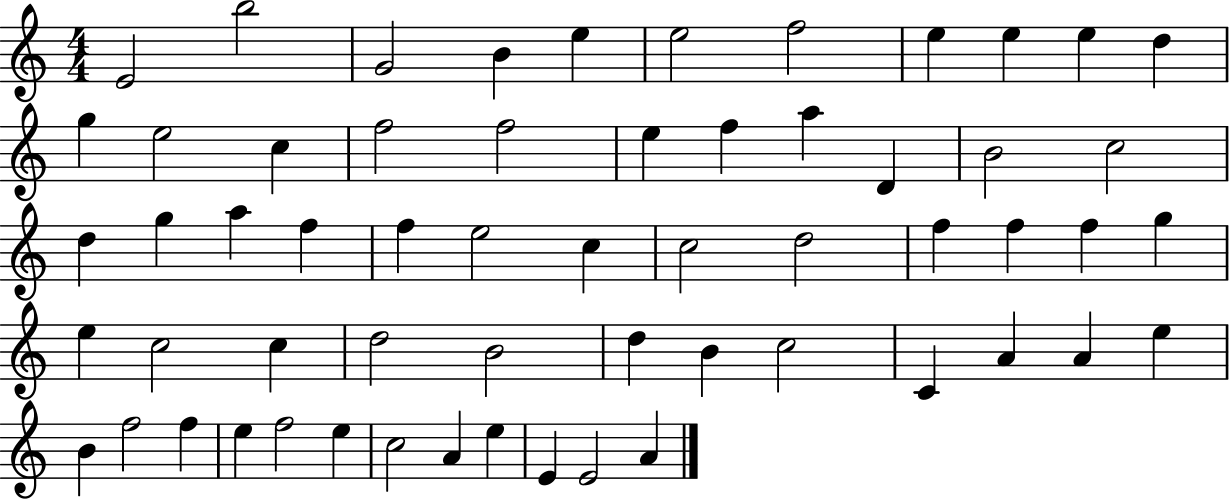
{
  \clef treble
  \numericTimeSignature
  \time 4/4
  \key c \major
  e'2 b''2 | g'2 b'4 e''4 | e''2 f''2 | e''4 e''4 e''4 d''4 | \break g''4 e''2 c''4 | f''2 f''2 | e''4 f''4 a''4 d'4 | b'2 c''2 | \break d''4 g''4 a''4 f''4 | f''4 e''2 c''4 | c''2 d''2 | f''4 f''4 f''4 g''4 | \break e''4 c''2 c''4 | d''2 b'2 | d''4 b'4 c''2 | c'4 a'4 a'4 e''4 | \break b'4 f''2 f''4 | e''4 f''2 e''4 | c''2 a'4 e''4 | e'4 e'2 a'4 | \break \bar "|."
}